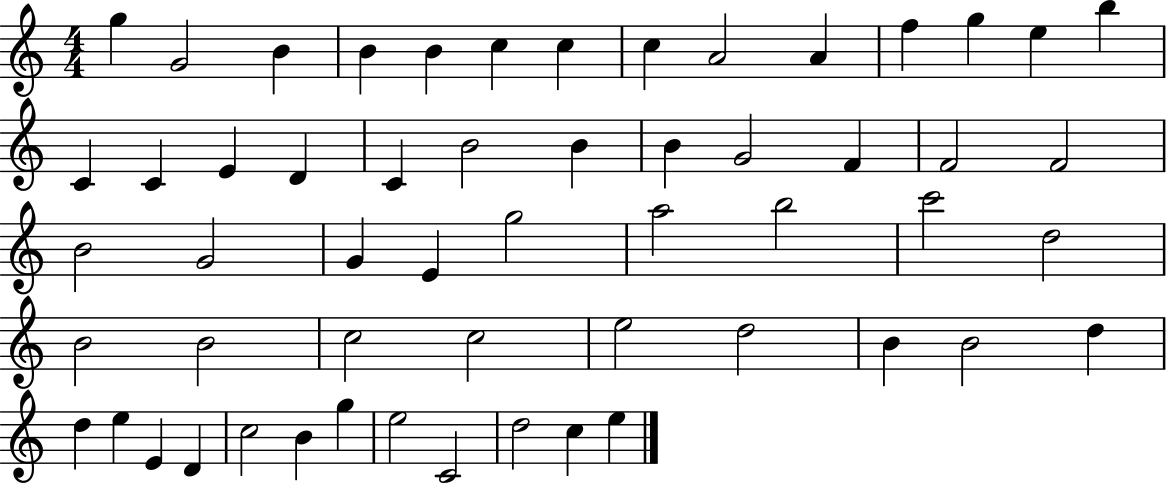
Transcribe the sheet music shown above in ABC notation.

X:1
T:
M:4/4
L:1/8
K:C
g2 G4 B2 | B2 B2 c2 c2 | c2 A4 A2 | f2 g2 e2 b2 |
C2 C2 E2 D2 | C2 B4 B2 | B2 G4 F2 | F4 F4 |
B4 G4 | G2 E2 g4 | a4 b4 | c'4 d4 |
B4 B4 | c4 c4 | e4 d4 | B2 B4 d2 |
d2 e2 E2 D2 | c4 B2 g2 | e4 C4 | d4 c2 e2 |]